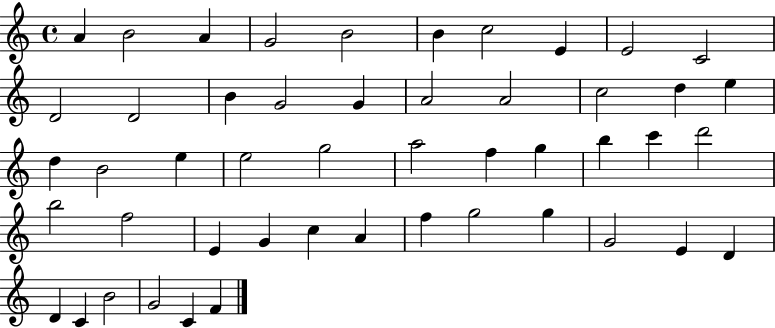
{
  \clef treble
  \time 4/4
  \defaultTimeSignature
  \key c \major
  a'4 b'2 a'4 | g'2 b'2 | b'4 c''2 e'4 | e'2 c'2 | \break d'2 d'2 | b'4 g'2 g'4 | a'2 a'2 | c''2 d''4 e''4 | \break d''4 b'2 e''4 | e''2 g''2 | a''2 f''4 g''4 | b''4 c'''4 d'''2 | \break b''2 f''2 | e'4 g'4 c''4 a'4 | f''4 g''2 g''4 | g'2 e'4 d'4 | \break d'4 c'4 b'2 | g'2 c'4 f'4 | \bar "|."
}